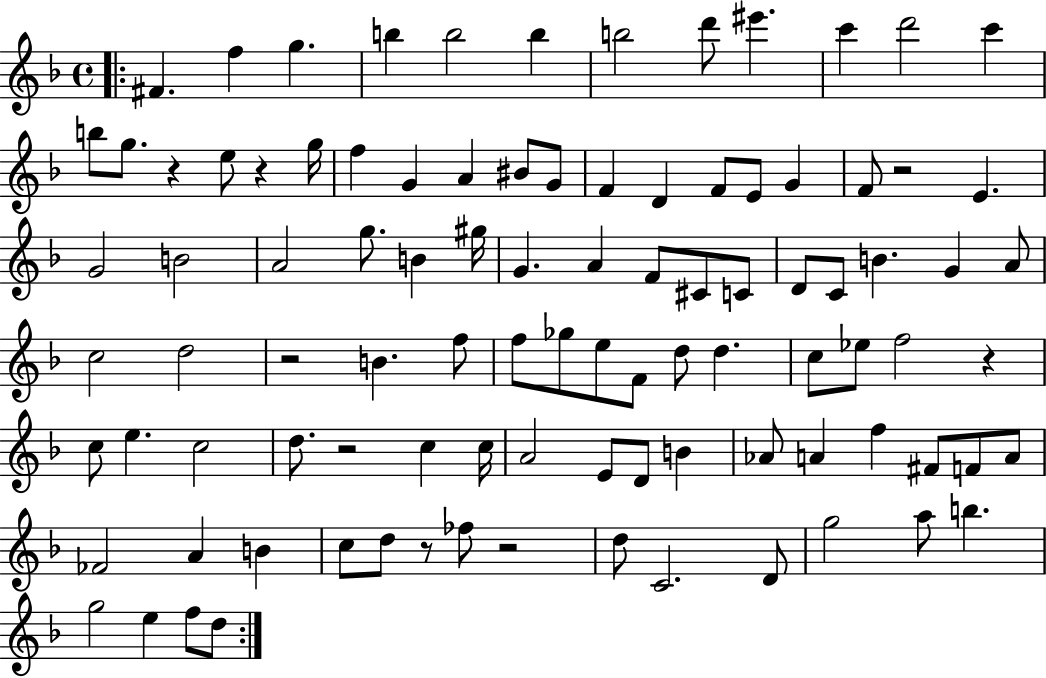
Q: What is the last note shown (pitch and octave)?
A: D5